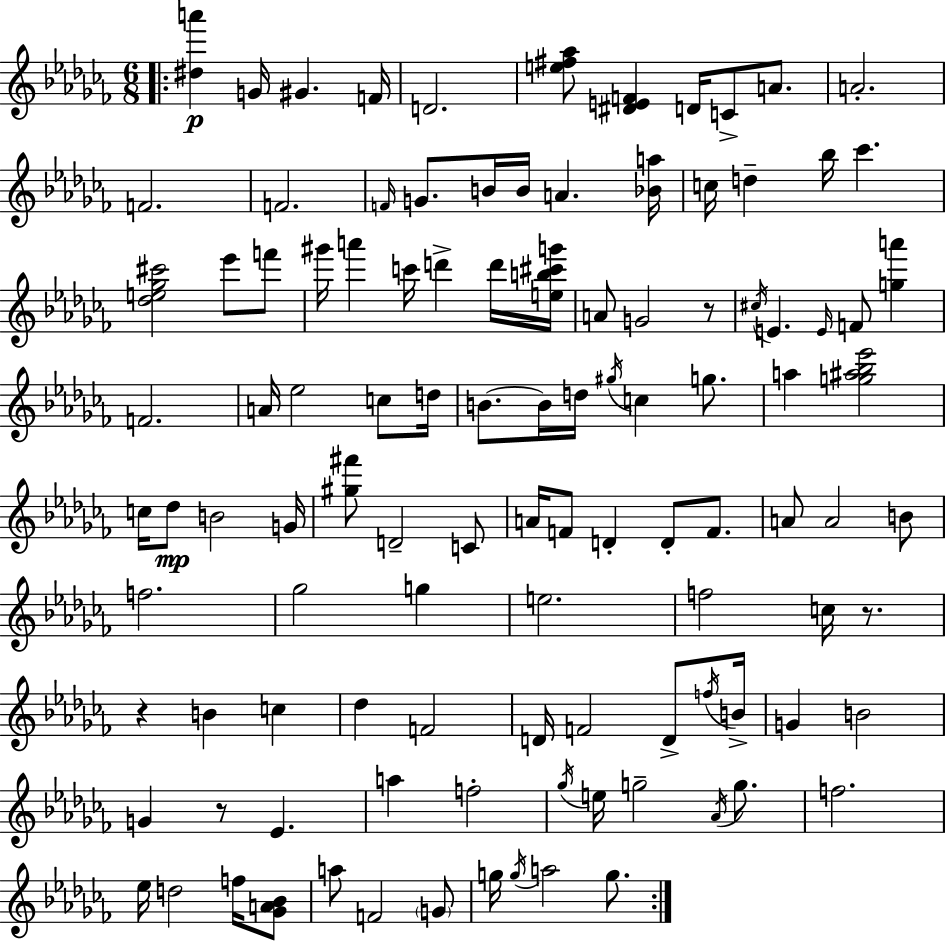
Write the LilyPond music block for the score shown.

{
  \clef treble
  \numericTimeSignature
  \time 6/8
  \key aes \minor
  \repeat volta 2 { \bar ".|:" <dis'' a'''>4\p g'16 gis'4. f'16 | d'2. | <e'' fis'' aes''>8 <dis' e' f'>4 d'16 c'8-> a'8. | a'2.-. | \break f'2. | f'2. | \grace { f'16 } g'8. b'16 b'16 a'4. <bes' a''>16 | c''16 d''4-- bes''16 ces'''4. | \break <des'' e'' ges'' cis'''>2 ees'''8 f'''8 | gis'''16 a'''4 c'''16 d'''4-> d'''16 <e'' b'' cis''' g'''>16 | a'8 g'2 r8 | \acciaccatura { cis''16 } e'4. \grace { e'16 } f'8 <g'' a'''>4 | \break f'2. | a'16 ees''2 c''8 d''16 | b'8.~ b'16 d''16 \acciaccatura { gis''16 } c''4 g''8. | a''4 <g'' ais'' bes'' ees'''>2 | \break c''16 des''8\mp b'2 g'16 | <gis'' fis'''>8 d'2-- c'8 | a'16 f'8 d'4-. d'8-. f'8. | a'8 a'2 b'8 | \break f''2. | ges''2 g''4 | e''2. | f''2 c''16 r8. | \break r4 b'4 c''4 | des''4 f'2 | d'16 f'2 d'8-> \acciaccatura { f''16 } b'16-> | g'4 b'2 | \break g'4 r8 ees'4. | a''4 f''2-. | \acciaccatura { ges''16 } e''16 g''2-- \acciaccatura { aes'16 } g''8. | f''2. | \break ees''16 d''2 f''16 <ges' a' bes'>8 | a''8 f'2 \parenthesize g'8 | g''16 \acciaccatura { g''16 } a''2 g''8. | }
}